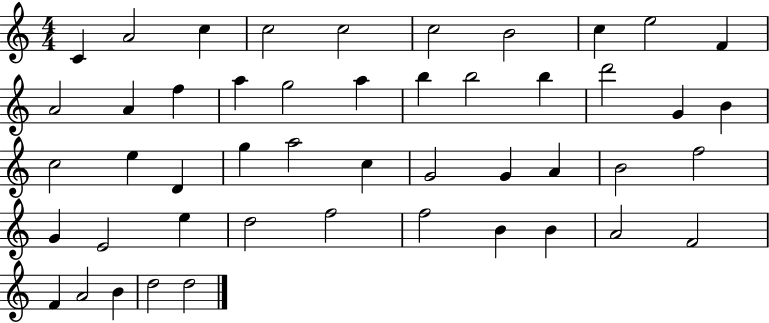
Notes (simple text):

C4/q A4/h C5/q C5/h C5/h C5/h B4/h C5/q E5/h F4/q A4/h A4/q F5/q A5/q G5/h A5/q B5/q B5/h B5/q D6/h G4/q B4/q C5/h E5/q D4/q G5/q A5/h C5/q G4/h G4/q A4/q B4/h F5/h G4/q E4/h E5/q D5/h F5/h F5/h B4/q B4/q A4/h F4/h F4/q A4/h B4/q D5/h D5/h